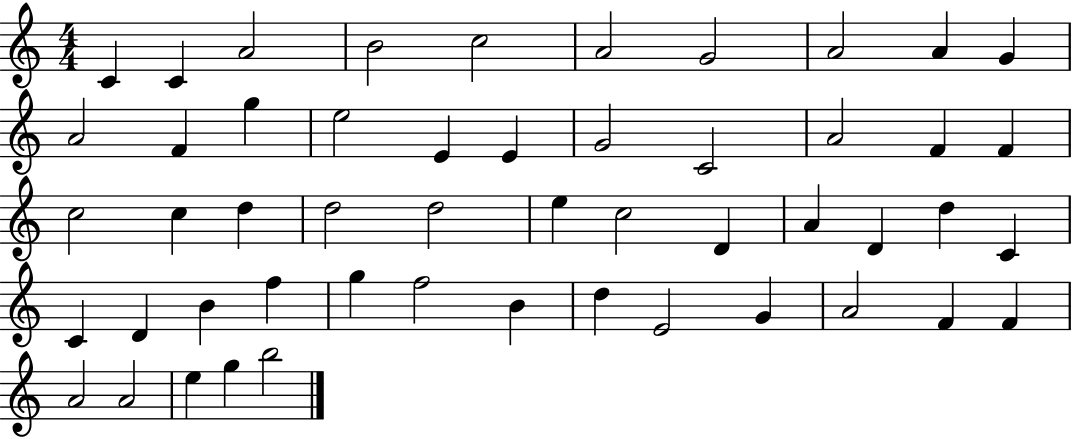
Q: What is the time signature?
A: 4/4